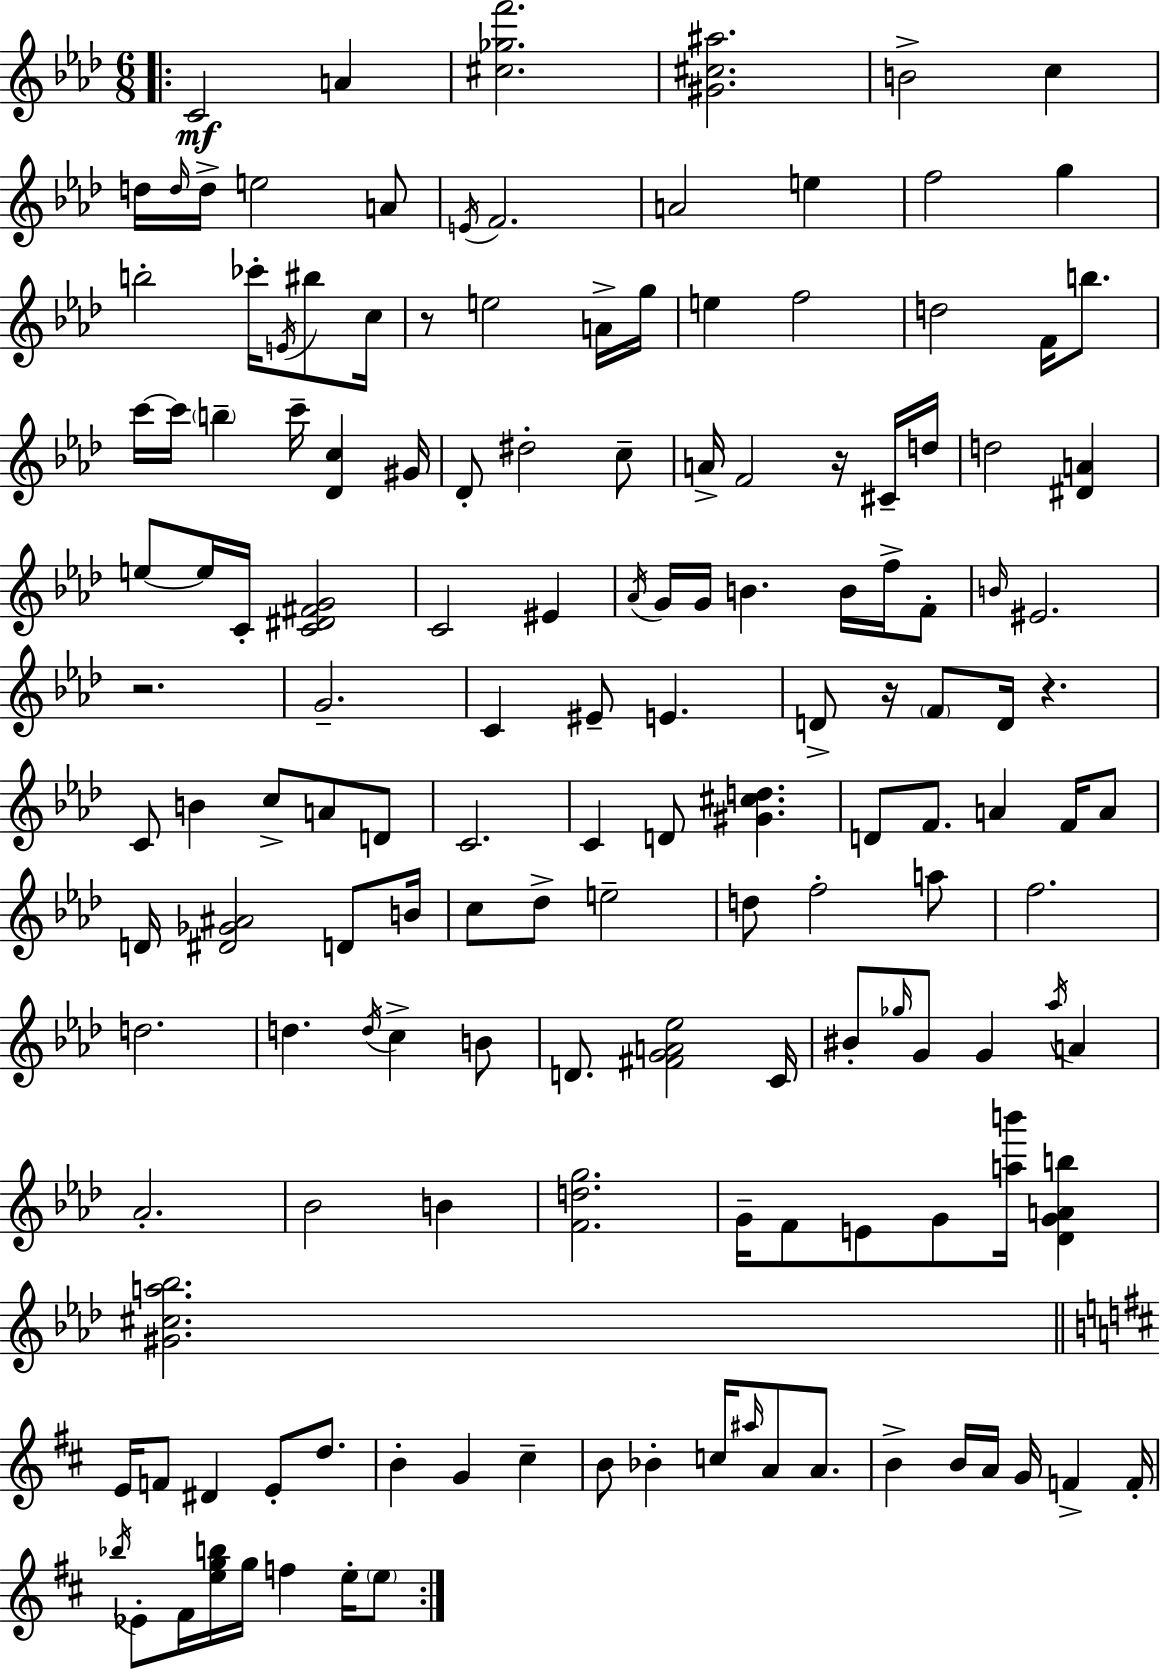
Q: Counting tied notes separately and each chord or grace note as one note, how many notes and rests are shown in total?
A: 150